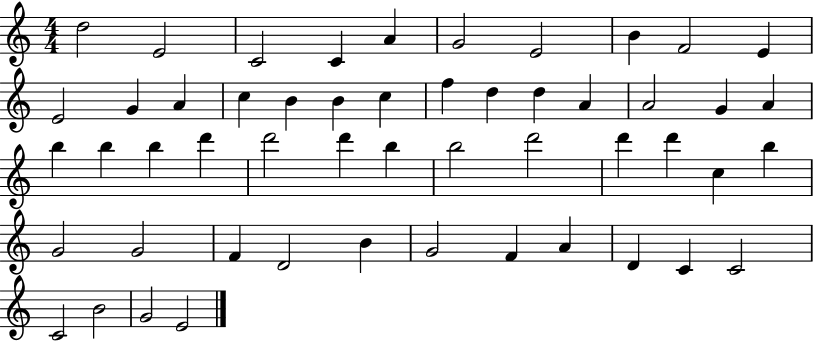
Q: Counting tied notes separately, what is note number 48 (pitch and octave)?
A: C4